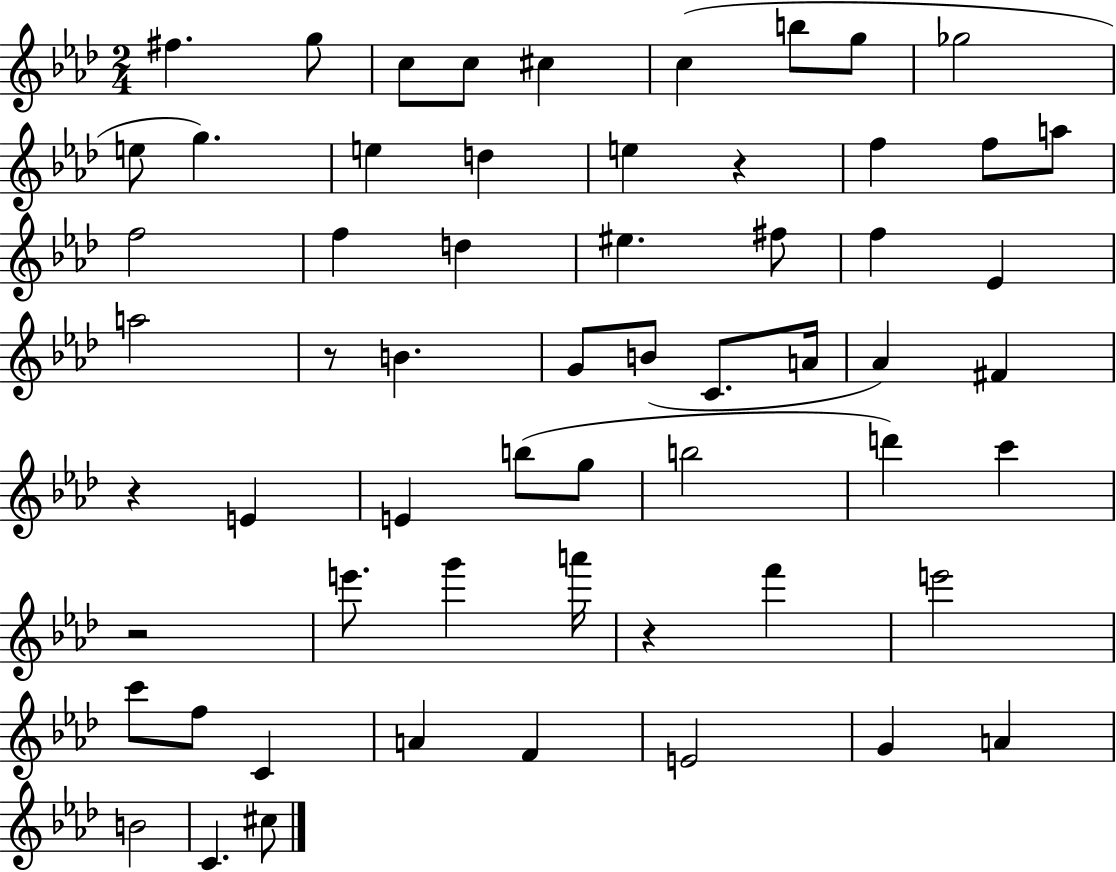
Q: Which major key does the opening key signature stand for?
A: Ab major